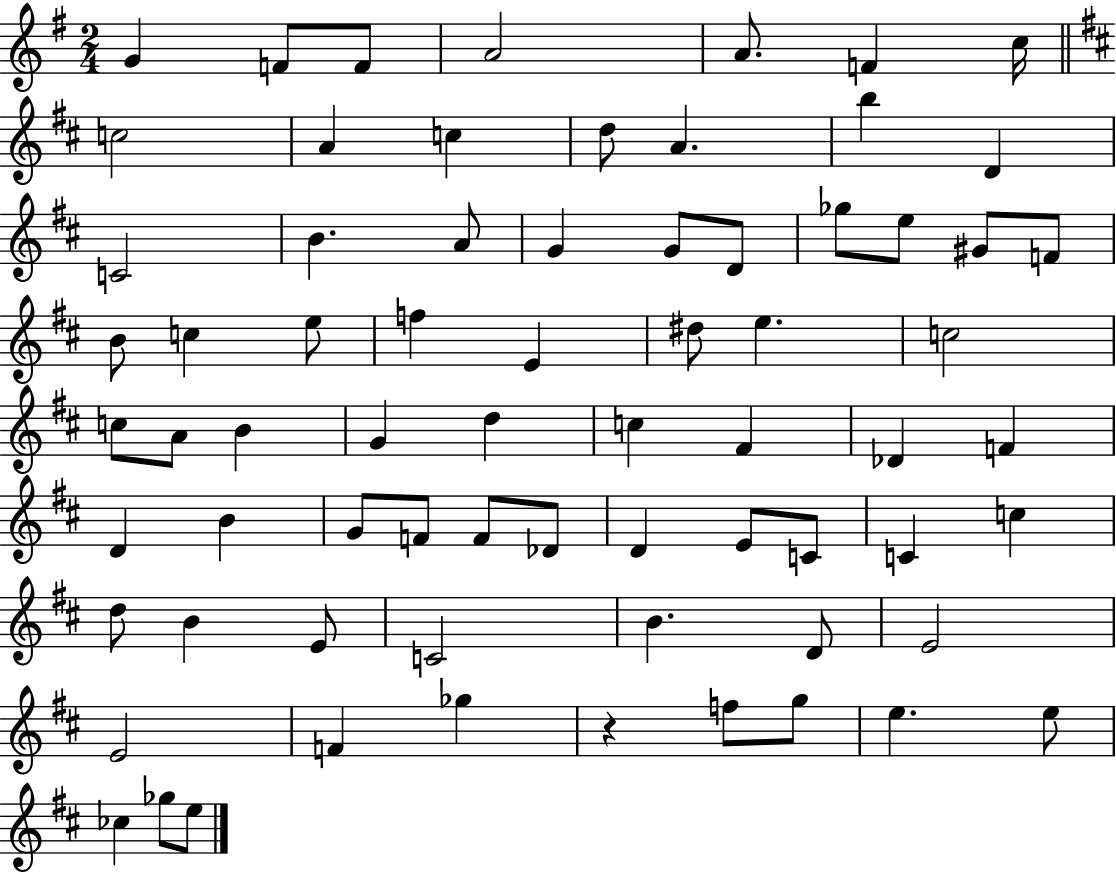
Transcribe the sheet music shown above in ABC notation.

X:1
T:
M:2/4
L:1/8
K:G
G2 =F =F | A4 | A3/2 =F2 c/2 ||
K:Bm
=c4 | A2 =c2 | d A3 | b2 D2 |
=C4 | B3 A | G2 G D | _g e ^G =F |
B =c2 e | =f2 E2 | ^d e3 | =c4 |
=c A B2 | G2 d2 | =c2 F2 | _D2 =F2 |
D2 B2 | G =F =F _D | D2 E =C | =C2 =c2 |
d B2 E | =C4 | B3 D | E4 |
E4 | =F2 _g2 | z2 =f g | e3 e |
_c2 _g e |]